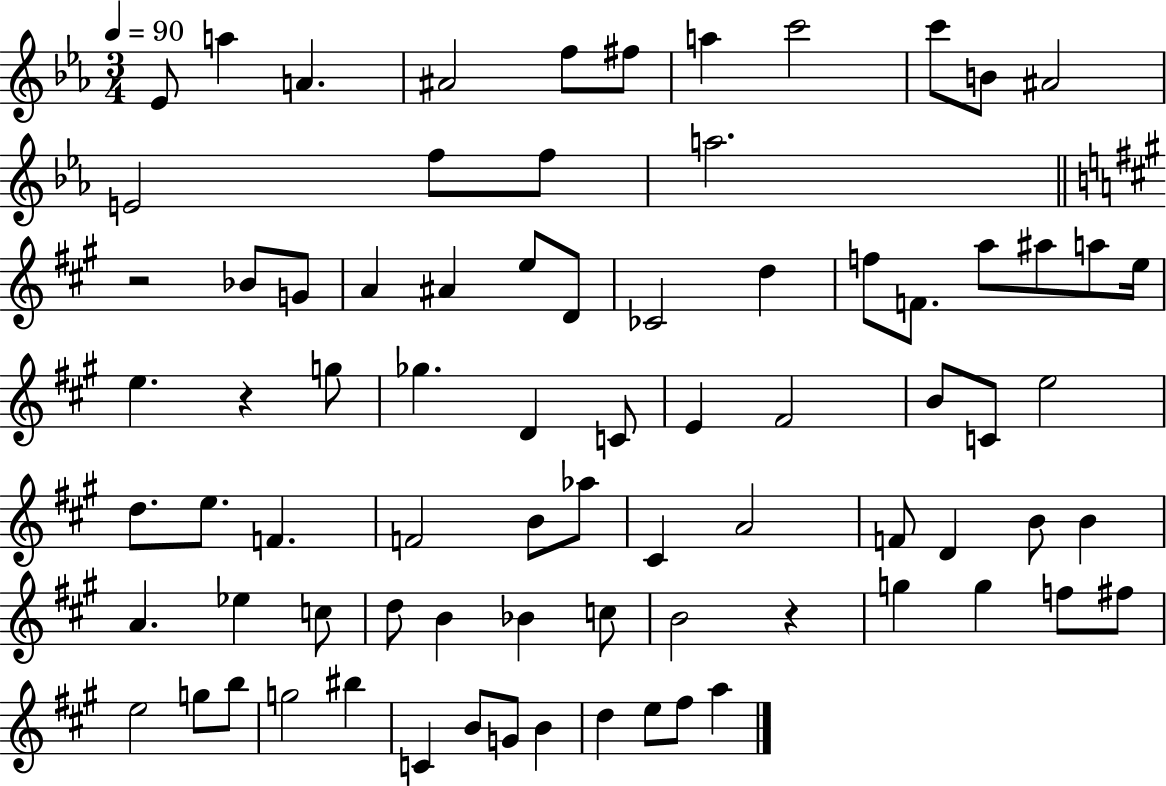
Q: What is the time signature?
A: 3/4